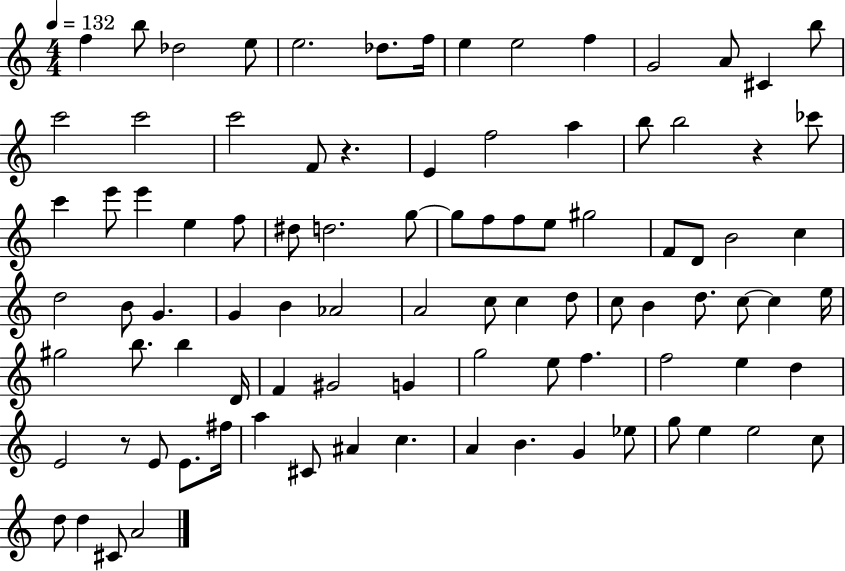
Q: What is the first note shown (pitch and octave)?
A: F5